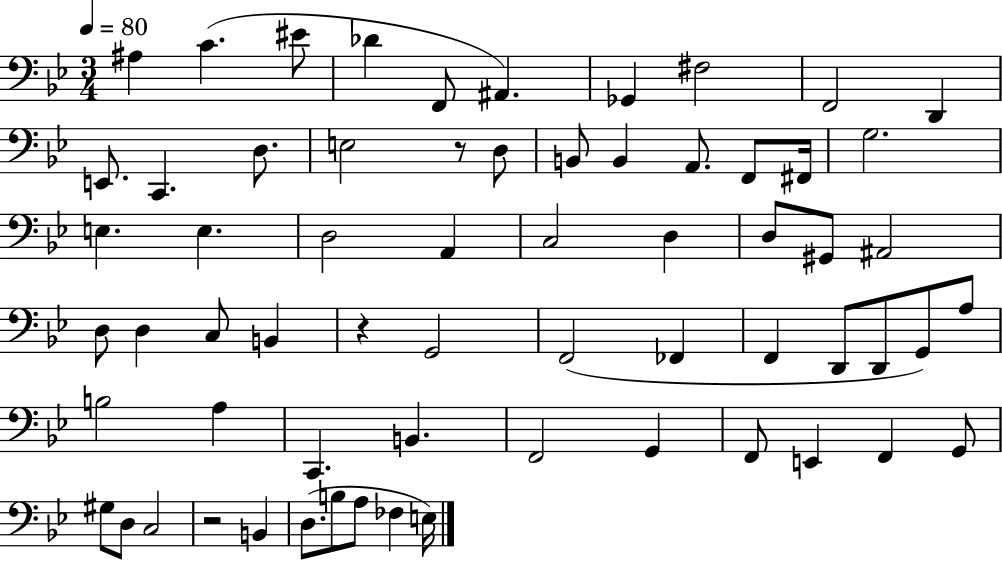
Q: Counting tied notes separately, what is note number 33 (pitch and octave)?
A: C3